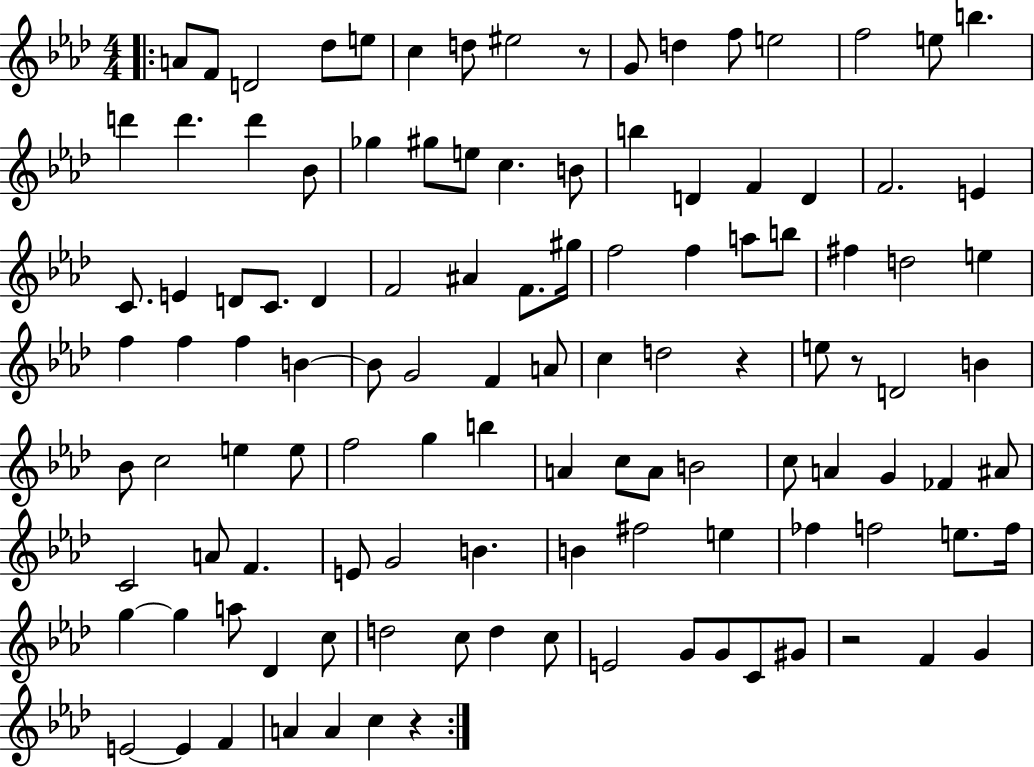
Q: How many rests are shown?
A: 5